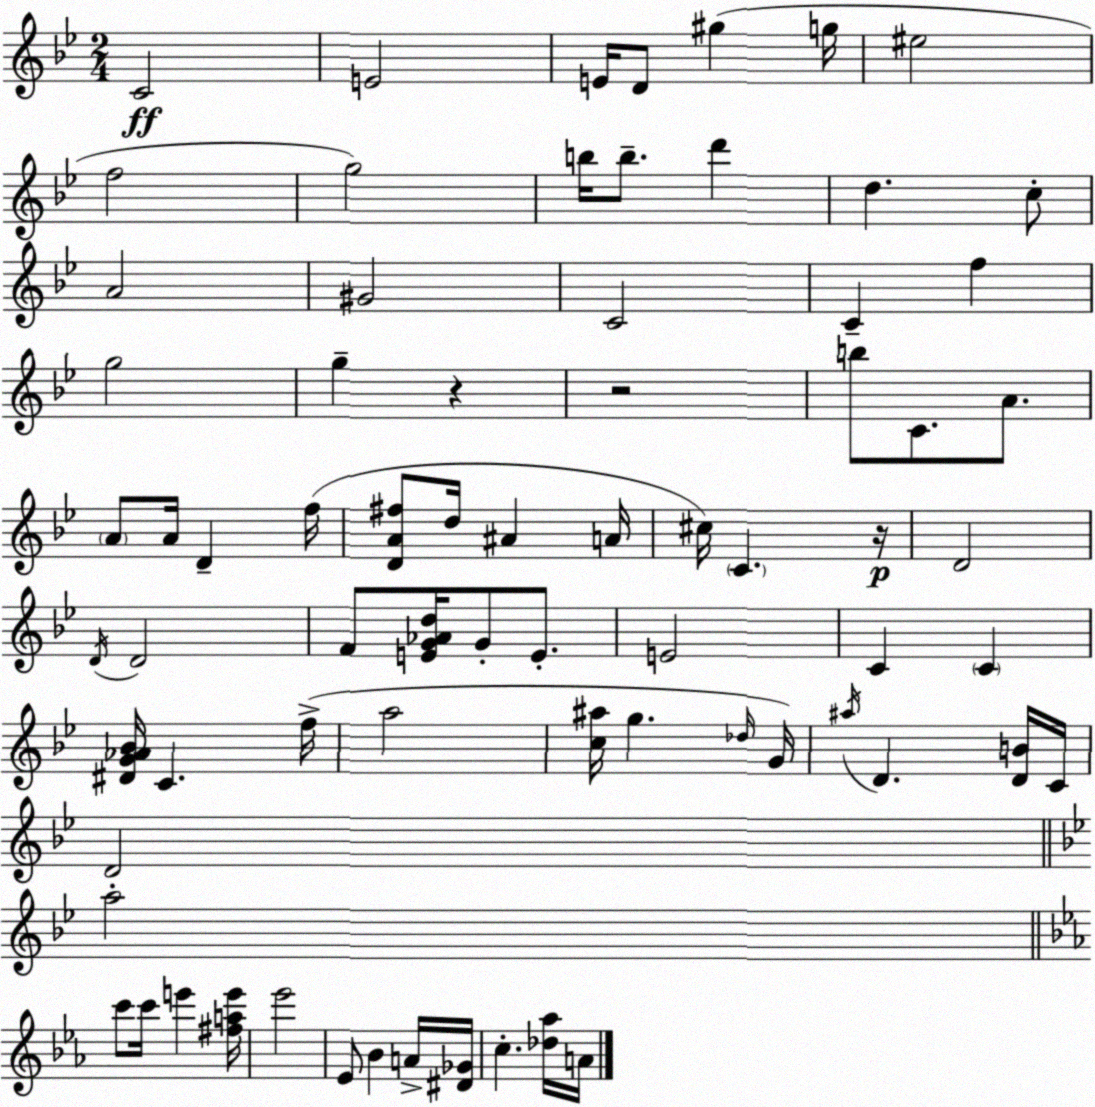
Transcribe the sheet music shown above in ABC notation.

X:1
T:
M:2/4
L:1/8
K:Bb
!ff!C4 | =E4 | =E/2 D (^g2 =g/2 | ^e4 |
f4 | g4) | =b/2 !tenuto!=b3/2 d'2 | d3 .c |
A4 | ^G4 | C4 | !tenuto!C2 f2 |
g4 | !tenuto!g2 z2 | z4 | =b C3/2 A3/2 |
A A/2 !tenuto!D2 (f/2 | [DA^f] d/2 ^A2 =A/2 | ^c/2) =C3 !p!z/2 | D4 |
{/D/2} D4 | F [=EG_Ad]/2 .G .=E3/2 | =E4 | C2 C2 |
[^DG_AB]/2 C3 (!accent!f/2 | a4 | [c^a]/2 g3 {_d/2} G/2) | {/^a/2} D3 [D=B]/2 C/2 |
D4 ||
K:Bb
.a4 ||
K:Cm
c' c'/2 =e'2 [^f=a=e']/2 | e'4 | E B2 !accent!=A/2 [^D_G]/2 | .c3 [_da]/2 =A/2 |]